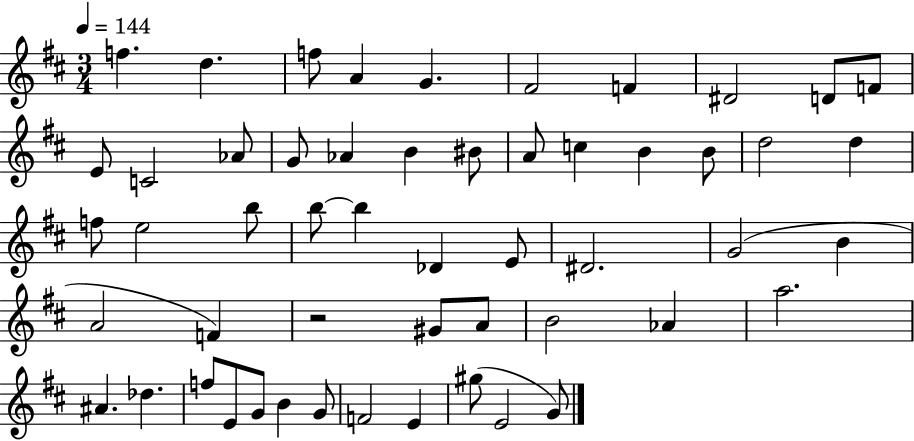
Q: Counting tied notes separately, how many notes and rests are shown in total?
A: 53